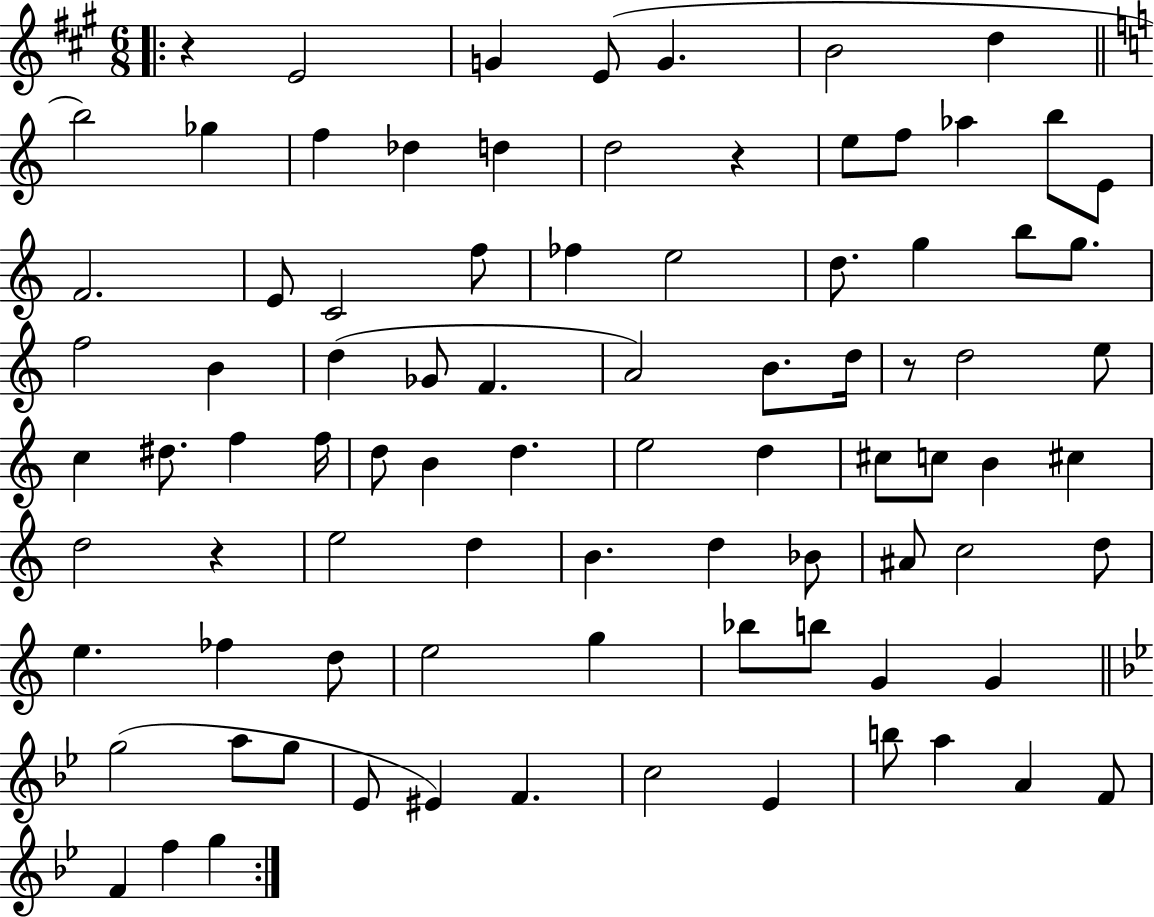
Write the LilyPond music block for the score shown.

{
  \clef treble
  \numericTimeSignature
  \time 6/8
  \key a \major
  \repeat volta 2 { \bar ".|:" r4 e'2 | g'4 e'8( g'4. | b'2 d''4 | \bar "||" \break \key c \major b''2) ges''4 | f''4 des''4 d''4 | d''2 r4 | e''8 f''8 aes''4 b''8 e'8 | \break f'2. | e'8 c'2 f''8 | fes''4 e''2 | d''8. g''4 b''8 g''8. | \break f''2 b'4 | d''4( ges'8 f'4. | a'2) b'8. d''16 | r8 d''2 e''8 | \break c''4 dis''8. f''4 f''16 | d''8 b'4 d''4. | e''2 d''4 | cis''8 c''8 b'4 cis''4 | \break d''2 r4 | e''2 d''4 | b'4. d''4 bes'8 | ais'8 c''2 d''8 | \break e''4. fes''4 d''8 | e''2 g''4 | bes''8 b''8 g'4 g'4 | \bar "||" \break \key g \minor g''2( a''8 g''8 | ees'8 eis'4) f'4. | c''2 ees'4 | b''8 a''4 a'4 f'8 | \break f'4 f''4 g''4 | }
}